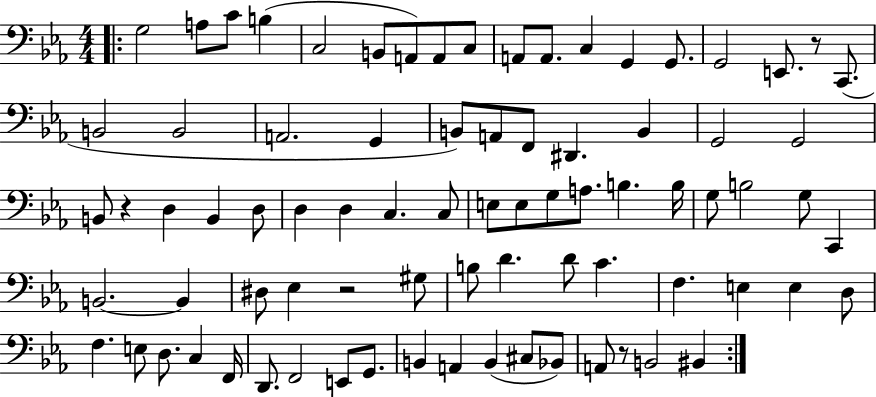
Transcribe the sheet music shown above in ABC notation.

X:1
T:
M:4/4
L:1/8
K:Eb clef=bass
|: G,4 =A, C (=B,2 | C,4 =B,, =A,,) =A,, C, | =A,, =A,,3/2 C,2 G,,2 G,,3/2 | G,,4 =E,,3/2 z (C,,3/2 |
=B,,4 =B,,4 | =A,,6 G,,2 | =B,,) =A,, F,, ^D,,3 =B,,2 | G,,4 G,,4 |
=B,, z2 D,2 =B,,2 D, | D,2 D,2 C,3 C, | =E, =E, G, =A,3/2 =B,3 =B,/2 | G, =B,4 G, C,,2 |
=B,,6- =B,,2 | ^D, E,2 z4 ^G, | =B, D3 D C3 | F,3 =E,2 =E,2 D, |
F,3 =E, D,3/2 C,2 F,,/2 | D,,3/2 F,,4 =E,, G,,3/2 | =B,,2 =A,,2 (=B,,2 ^C, _B,,) | =A,, z =B,,4 ^B,,2 :|